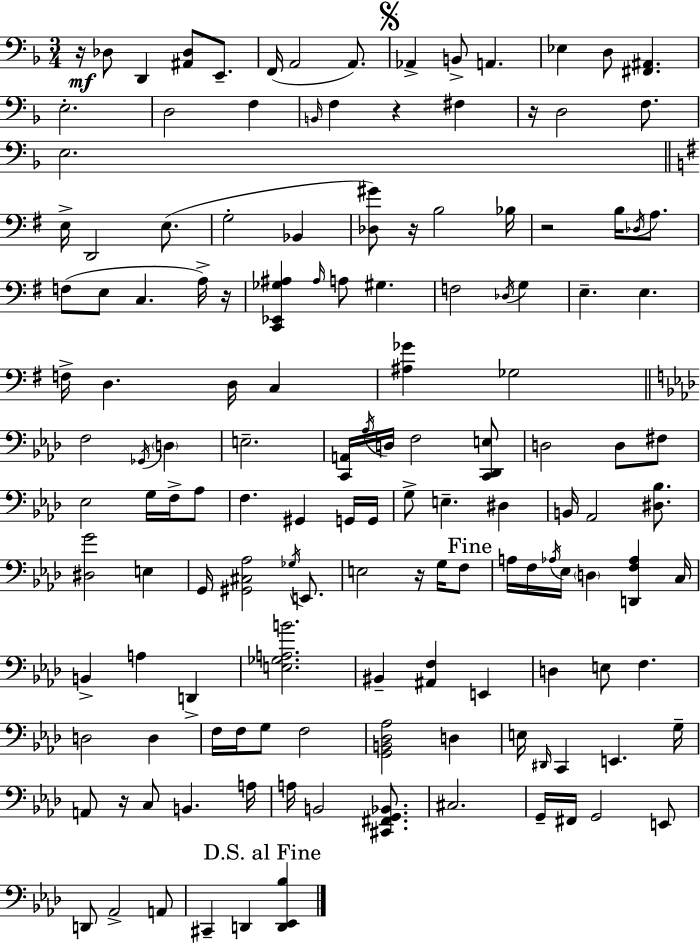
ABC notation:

X:1
T:
M:3/4
L:1/8
K:F clef=bass
!mf!z/2 _D, =D,,2 [^A,,_D,] !tenuto!E,,3/2 | (F,,/2 A,,4 A,,3/2) !segno!| !accent!_A,,2 !accent!=B,, =A,,3 | _E,2 D, [^F,,^A,,]3 |
.E,6 | D,4 F,2 | {=B,,/2} F,2 z2 ^F,2 | z/2 D,4 F,3/2 |
E,6 ||
K:G clef=bass
!accent!E,/2 D,,4 (E,3/2 | .G,4 _B,,2 | [_D,^G]) z/2 B,4 _B,/2 | z4 B,/2 {/_D,/2} A,3/2 |
(=F, E, C,3 !accent!A,/2) z/2 | [C,,_E,,_G,^A,]2 {^A,/2} =A, ^G,3 | =F,4 {/_D,/2} G,2 | !tenuto!E,3 E,3 |
!accent!=F,/2 D,3 D,/2 C,2 | [^A,_G]2 _G,4 ||
K:Ab clef=bass
F,4 {/_G,,/2} =D,2 | !tenuto!=E,6 | [C,,=A,,]/2 {/_A,/2} =D,/2 F,4 [C,,_D,,=E,] | =D,4 =D, ^F, |
E,4 G,/2 !accent!F,/2 A, | F,3 ^G,,2 =G,,/2 =G,,/2 | !accent!G, !tenuto!=E,3 ^D,2 | =B,,/2 A,,4 [^D,_B,]3/2 |
[^D,G]4 =E,2 | G,,/2 [^G,,^C,A,]4 {/_G,/2} =E,,3/2 | =E,4 z/2 G,/2 F, "^Fine"| =A,/2 F,/2 {/_A,/2} E,/2 =D,2 [=D,,F,_A,]2 C,/2 |
!accent!=B,,2 =A,2 !accent!=D,,2 | [=E,_G,=A,=B]6 | !tenuto!^B,,2 [^A,,F,]2 =E,,2 | =D,2 =E, F,3 |
=D,4 =D,2 | F,/2 F,/2 G, F,4 | [G,,=B,,D,A,]4 =D,2 | =E,/2 {^D,,/2} C,,2 =E,,3 !tenuto!G,/2 |
=A,, z/2 C, =B,,3 =A,/2 | =A,/2 =B,,4 [^C,,^F,,G,,_B,,]3/2 | ^C,6 | !tenuto!G,,/2 ^F,,/2 G,,4 =E,, |
=D,, !accent!A,,4 =A,, | !tenuto!^C,,2 =D,,2 [=D,,E,,B,]2 "^D.S. al Fine"|]